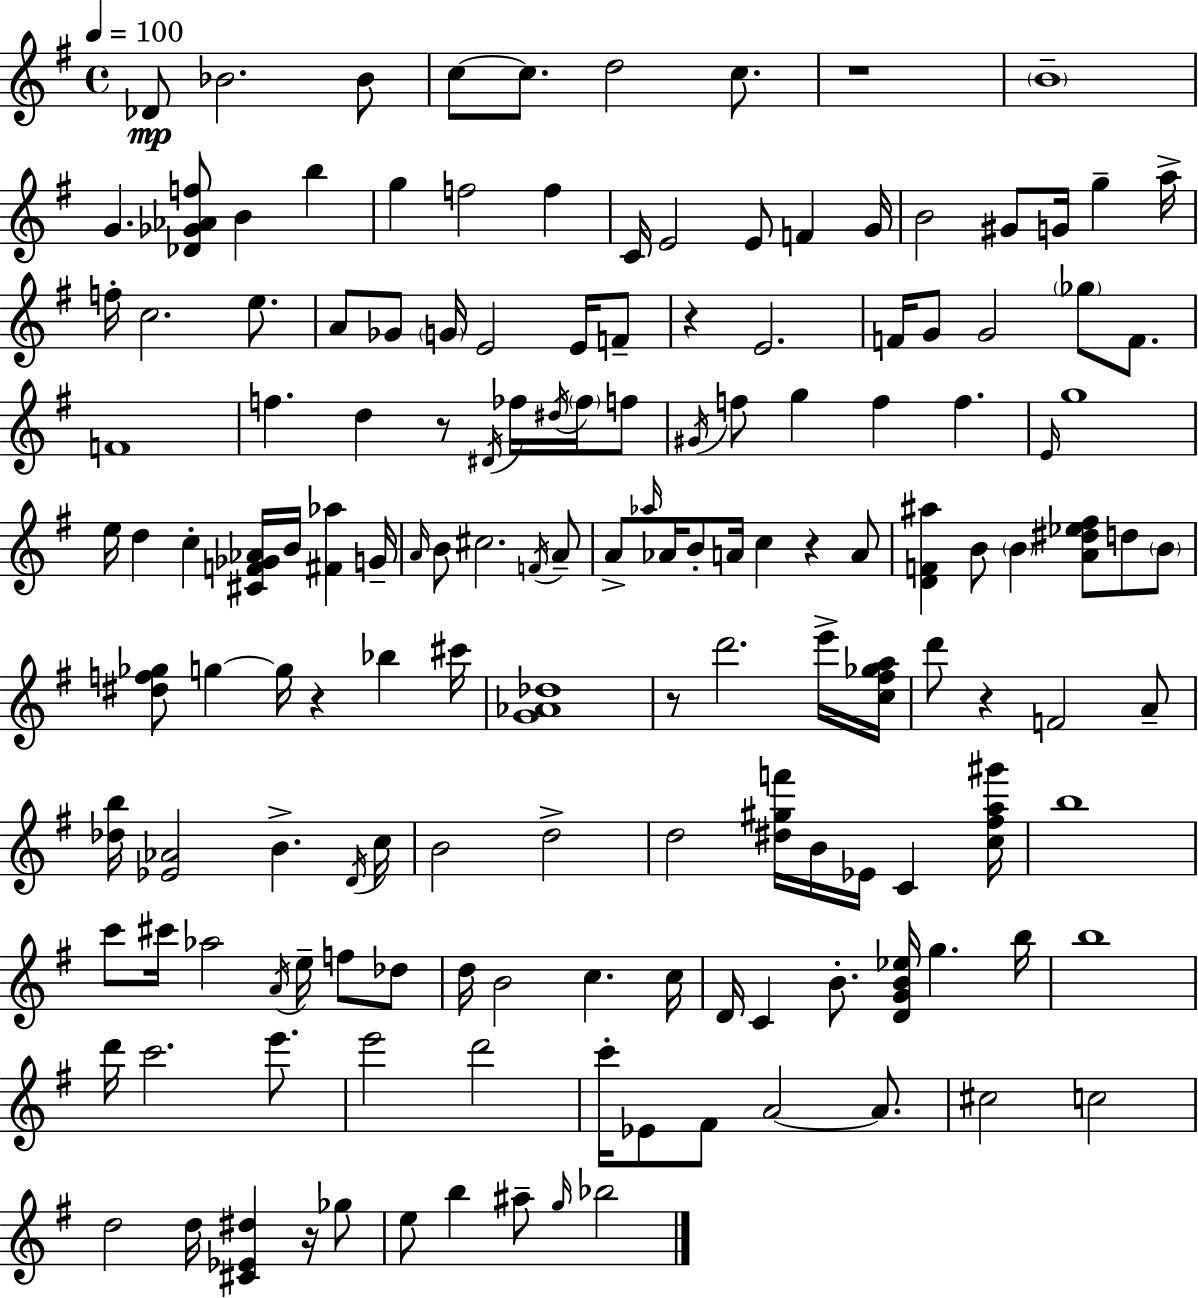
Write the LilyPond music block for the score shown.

{
  \clef treble
  \time 4/4
  \defaultTimeSignature
  \key g \major
  \tempo 4 = 100
  des'8\mp bes'2. bes'8 | c''8~ c''8. d''2 c''8. | r1 | \parenthesize b'1-- | \break g'4. <des' ges' aes' f''>8 b'4 b''4 | g''4 f''2 f''4 | c'16 e'2 e'8 f'4 g'16 | b'2 gis'8 g'16 g''4-- a''16-> | \break f''16-. c''2. e''8. | a'8 ges'8 \parenthesize g'16 e'2 e'16 f'8-- | r4 e'2. | f'16 g'8 g'2 \parenthesize ges''8 f'8. | \break f'1 | f''4. d''4 r8 \acciaccatura { dis'16 } fes''16 \acciaccatura { dis''16 } \parenthesize fes''16 f''8 | \acciaccatura { gis'16 } f''8 g''4 f''4 f''4. | \grace { e'16 } g''1 | \break e''16 d''4 c''4-. <cis' f' ges' aes'>16 b'16 <fis' aes''>4 g'16-- | \grace { a'16 } b'8 cis''2. \acciaccatura { f'16 } a'8-- | a'8-> \grace { aes''16 } aes'16 b'8-. a'16 c''4 r4 a'8 | <d' f' ais''>4 b'8 \parenthesize b'4 <a' dis'' ees'' fis''>8 d''8 \parenthesize b'8 | \break <dis'' f'' ges''>8 g''4~ g''16 r4 bes''4 cis'''16 | <g' aes' des''>1 | r8 d'''2. e'''16-> <c'' fis'' ges'' a''>16 | d'''8 r4 f'2 a'8-- | \break <des'' b''>16 <ees' aes'>2 b'4.-> \acciaccatura { d'16 } c''16 | b'2 d''2-> | d''2 <dis'' gis'' f'''>16 b'16 ees'16 c'4 <c'' fis'' a'' gis'''>16 | b''1 | \break c'''8 cis'''16 aes''2 \acciaccatura { a'16 } e''16-- f''8 des''8 | d''16 b'2 c''4. c''16 | d'16 c'4 b'8.-. <d' g' b' ees''>16 g''4. b''16 | b''1 | \break d'''16 c'''2. e'''8. | e'''2 d'''2 | c'''16-. ees'8 fis'8 a'2~ a'8. | cis''2 c''2 | \break d''2 d''16 <cis' ees' dis''>4 r16 ges''8 | e''8 b''4 ais''8-- \grace { g''16 } bes''2 | \bar "|."
}